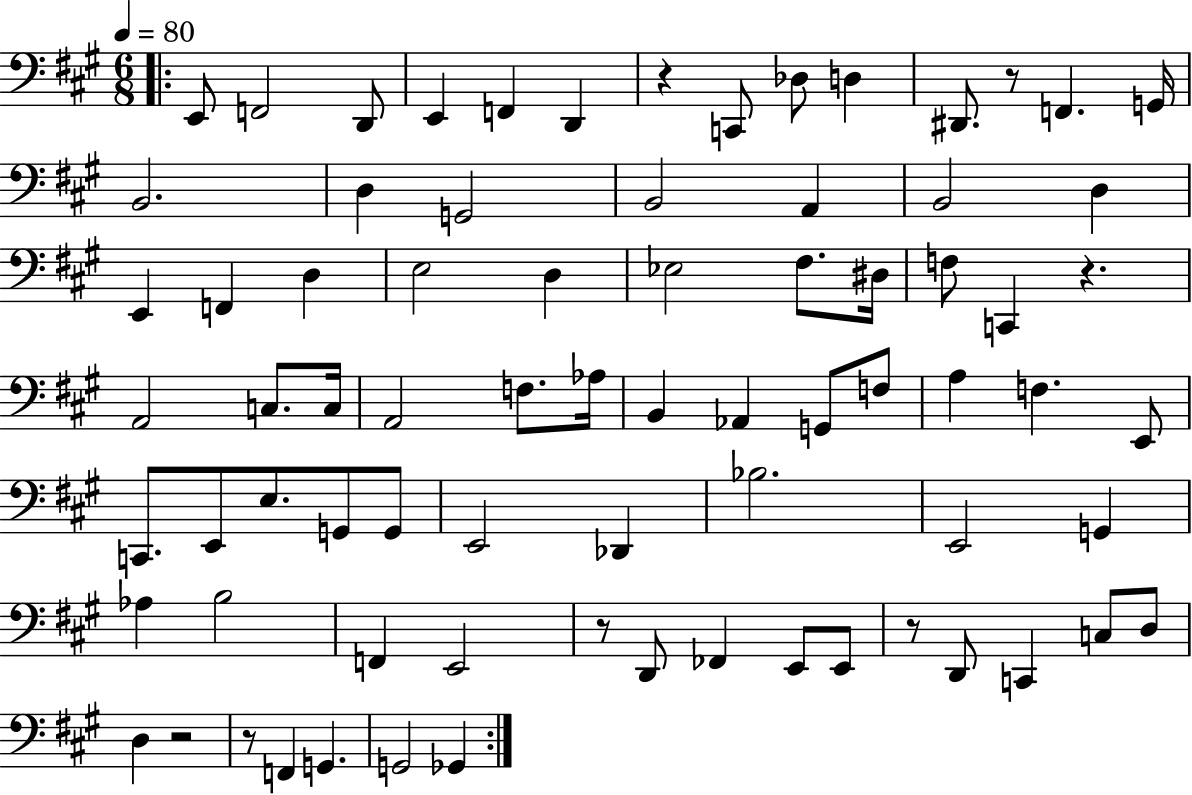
E2/e F2/h D2/e E2/q F2/q D2/q R/q C2/e Db3/e D3/q D#2/e. R/e F2/q. G2/s B2/h. D3/q G2/h B2/h A2/q B2/h D3/q E2/q F2/q D3/q E3/h D3/q Eb3/h F#3/e. D#3/s F3/e C2/q R/q. A2/h C3/e. C3/s A2/h F3/e. Ab3/s B2/q Ab2/q G2/e F3/e A3/q F3/q. E2/e C2/e. E2/e E3/e. G2/e G2/e E2/h Db2/q Bb3/h. E2/h G2/q Ab3/q B3/h F2/q E2/h R/e D2/e Fb2/q E2/e E2/e R/e D2/e C2/q C3/e D3/e D3/q R/h R/e F2/q G2/q. G2/h Gb2/q